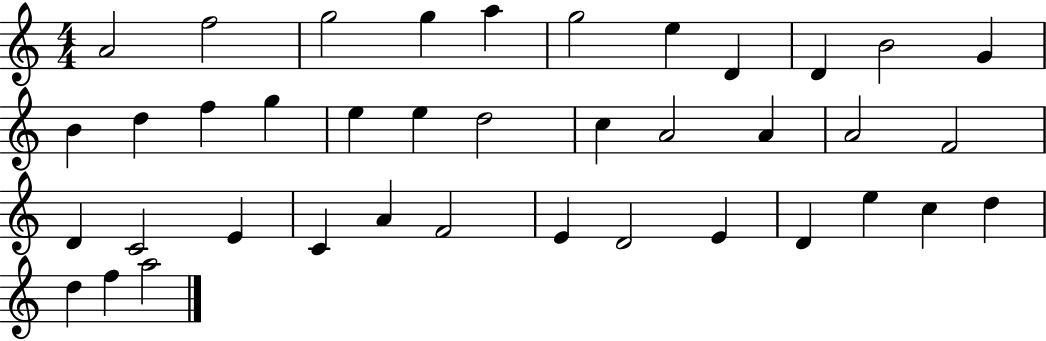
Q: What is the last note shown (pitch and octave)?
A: A5